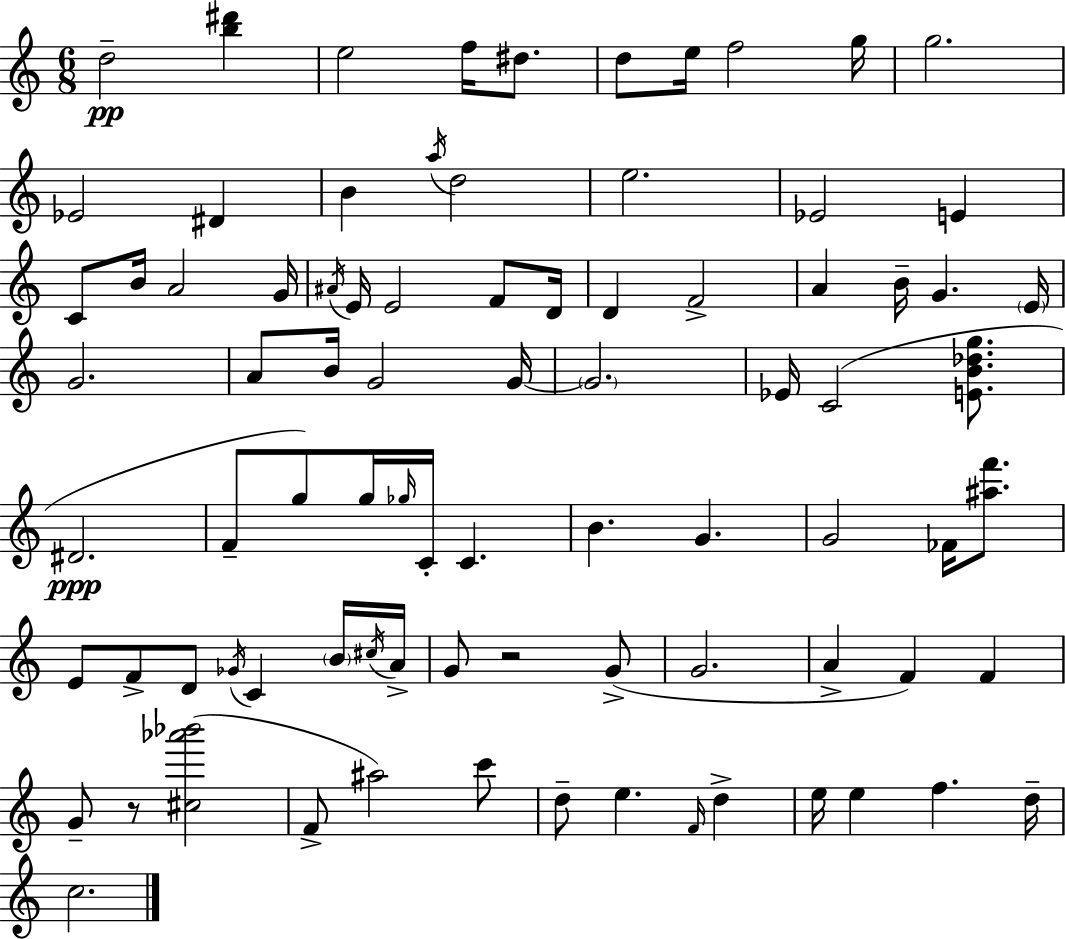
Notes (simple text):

D5/h [B5,D#6]/q E5/h F5/s D#5/e. D5/e E5/s F5/h G5/s G5/h. Eb4/h D#4/q B4/q {A5/s} D5/h E5/h. Eb4/h E4/q C4/e B4/s A4/h G4/s {A#4/s} E4/s E4/h F4/e D4/s D4/q F4/h A4/q B4/s G4/q. E4/s G4/h. A4/e B4/s G4/h G4/s G4/h. Eb4/s C4/h [E4,B4,Db5,G5]/e. D#4/h. F4/e G5/e G5/s {Gb5/s} C4/s C4/q. B4/q. G4/q. G4/h Fb4/s [A#5,F6]/e. E4/e F4/e D4/e {Gb4/s} C4/q B4/s {C#5/s} A4/s G4/e R/h G4/e G4/h. A4/q F4/q F4/q G4/e R/e [C#5,Ab6,Bb6]/h F4/e A#5/h C6/e D5/e E5/q. {F4/s} D5/q E5/s E5/q F5/q. D5/s C5/h.